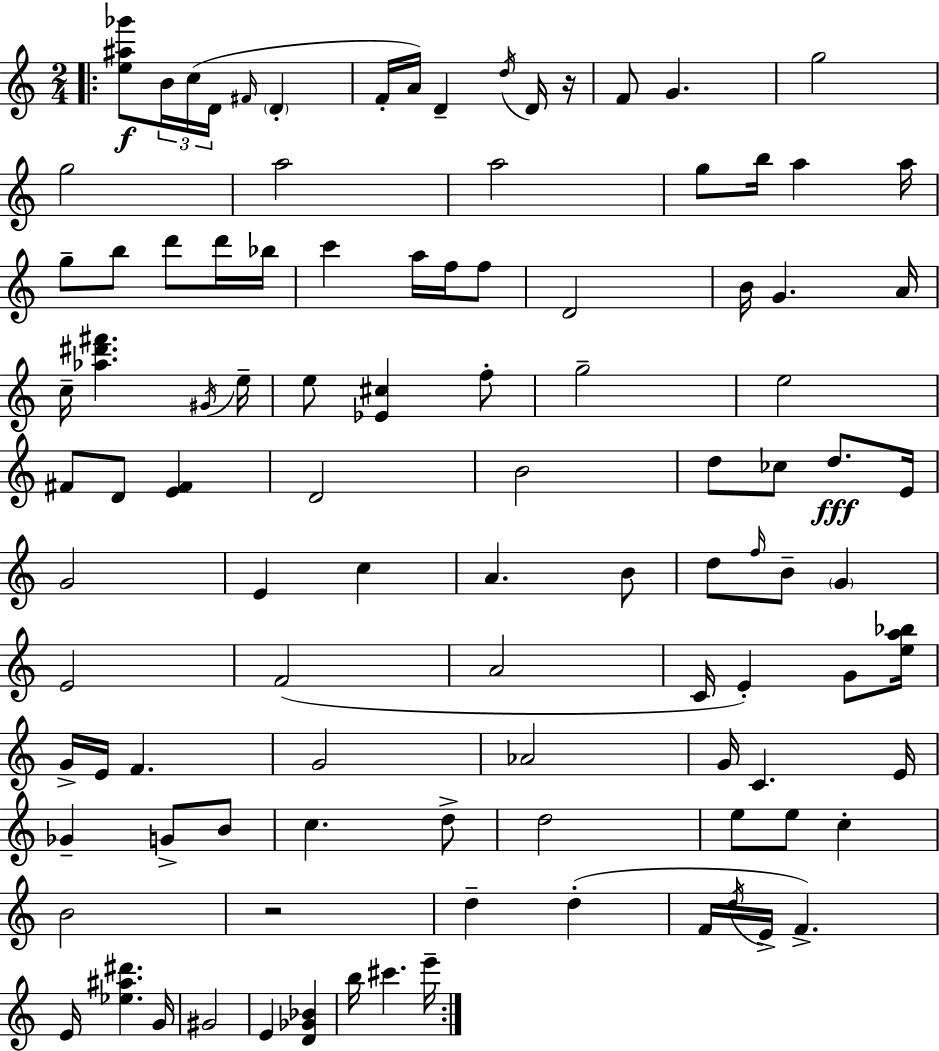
X:1
T:
M:2/4
L:1/8
K:C
|: !f![e^a_g'] (3B/2 (c/2 D/2 {^F/2} .D2 | .F/2 A/2) !tenuto!D2 {/d/2} D/2 z/2 | F G3 | g4 |
g4 | a4 | a4 | g b/2 a2 a/2 |
!tenuto!g b d' d'/2 _b/2 | c'2 a/2 f/2 f | D4 | B/2 G3 A/2 |
!tenuto!c/2 [_a^d'^f']3 {/^G/2} !tenuto!e/2 | e [_E^c]2 .f | !tenuto!g4 | e4 |
^F D [E^F]2 | D4 | B4 | d _c !fff!d3/2 E/2 |
G4 | E2 c2 | A3 B | d {f/2} !tenuto!B G2 |
E4 | (F4 | A4 | C/2 .E2) G [ea_b]/2 |
!accent!G/2 E/2 F3 | G4 | _A4 | G/2 C3 E/2 |
!tenuto!_G2 !accent!=G B | c3 !accent!d | d4 | e e .c2 |
B4 | z4 | !tenuto!d2 (.d2 | F/2 {/d/2} !accent!E/2 !accent!F3) |
E/2 [_e^a^d']3 G/2 | ^G4 | E2 [D_G_B]2 | b/2 ^c'3 !tenuto!e'/2 :|